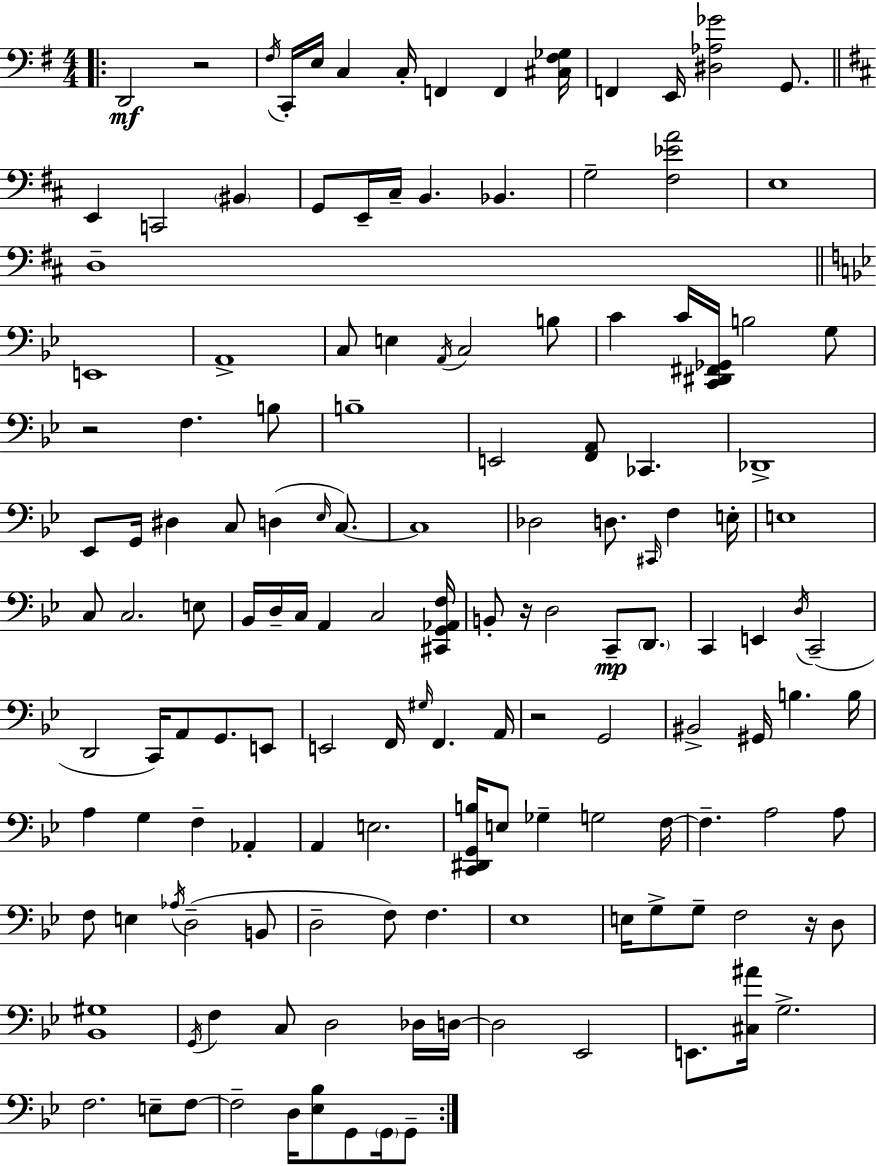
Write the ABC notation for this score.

X:1
T:
M:4/4
L:1/8
K:Em clef=bass
|: !mf!D,,4 z4 | {/F,/2} .C,,/2 E,/2 C,2 .C,/2 =F,,2 =F,,2 [^C,^F,_G,]/2 | =F,,2 E,,/2 [^D,_A,_G]4 =G,,3/2 ||
K:D clef=bass
E,,2 =C,,4 ^B,,2 | G,, !tenuto!E,,/2 !tenuto!C,/2 B,,3 _B,,3 | !tenuto!G,4 [F,_EA]4 | E,8 |
!tenuto!D,8 ||
K:Bb clef=bass
=E,,8 | !accent!A,,8 | C, =E,2 {/A,,/2} C,4 =B, | C2 C/2 [C,,^D,,^F,,_G,,]/2 =B,4 =G, |
z4 F,3 =B, | !tenuto!=B,8 | =E,,4 [F,,A,,] _C,,3 | !accent!_D,,8 |
E,, G,,/2 ^D,2 C, (=D,2 {E,/2} C,3/2-) | C,8 | _D,4 =D,3/2 {^C,,/2} F,2 .=E,/2 | =E,8 |
C, C,6 =E, | B,,/2 !tenuto!D,/2 C,/2 A,,2 C,4 [^C,,G,,_A,,F,]/2 | .=B,, z/2 D,4 !mp!!tenuto!C,, D,,3/2 | C,,2 =E,,2 {/D,/2} (!tenuto!C,,4 |
D,,4 C,,/2) A,, G,,3/2 =E,, | =E,,4 F,,/2 {^G,/2} F,,3 A,,/2 | z4 G,,4 | !accent!^B,,4 ^G,,/2 =B,3 =B,/2 |
A,2 G,2 !tenuto!F,2 ._A,,2 | A,,2 =E,6 | [C,,^D,,G,,=B,]/2 =E, !tenuto!_G,2 =G,4 F,/2- | !tenuto!F,3 A,4 A, |
F, =E,2 {/_A,/2} (!tenuto!D,4 =B,, | !tenuto!D,4 F,) F,3 | E,8 | =E,/2 !accent!G, !tenuto!G, F,4 z/2 D, |
[B,,^G,]8 | {/G,,/2} F,2 C, D,4 _D,/2 =D,/2- | D,4 E,,4 | =E,,3/2 [^C,^A]/2 !accent!G,6 |
F,6 !tenuto!=E, F,- | !tenuto!F,4 D,/2 [E,B,] G,, G,,/2 !tenuto!G,, :|